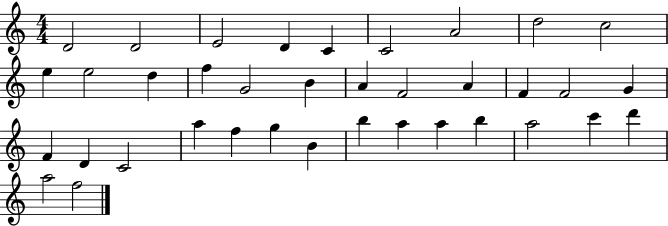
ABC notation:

X:1
T:
M:4/4
L:1/8
K:C
D4 D4 | E4 D2 C2 | C4 A4 | d4 c4 |
e2 e4 d2 | f2 G4 B2 | A2 F4 A2 | F2 F4 G2 |
F2 D2 C4 | a2 f2 g2 B2 | b2 a2 a2 b2 | a4 c'2 d'2 |
a4 f4 |]